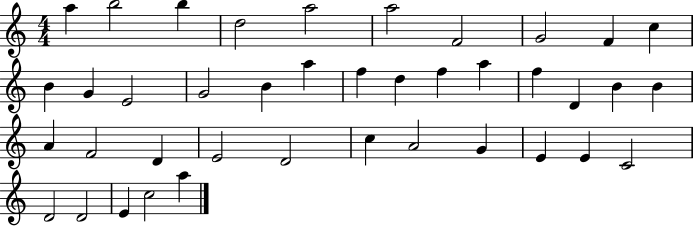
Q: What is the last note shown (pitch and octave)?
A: A5